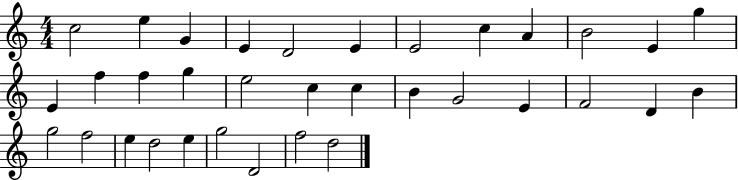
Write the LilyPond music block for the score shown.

{
  \clef treble
  \numericTimeSignature
  \time 4/4
  \key c \major
  c''2 e''4 g'4 | e'4 d'2 e'4 | e'2 c''4 a'4 | b'2 e'4 g''4 | \break e'4 f''4 f''4 g''4 | e''2 c''4 c''4 | b'4 g'2 e'4 | f'2 d'4 b'4 | \break g''2 f''2 | e''4 d''2 e''4 | g''2 d'2 | f''2 d''2 | \break \bar "|."
}